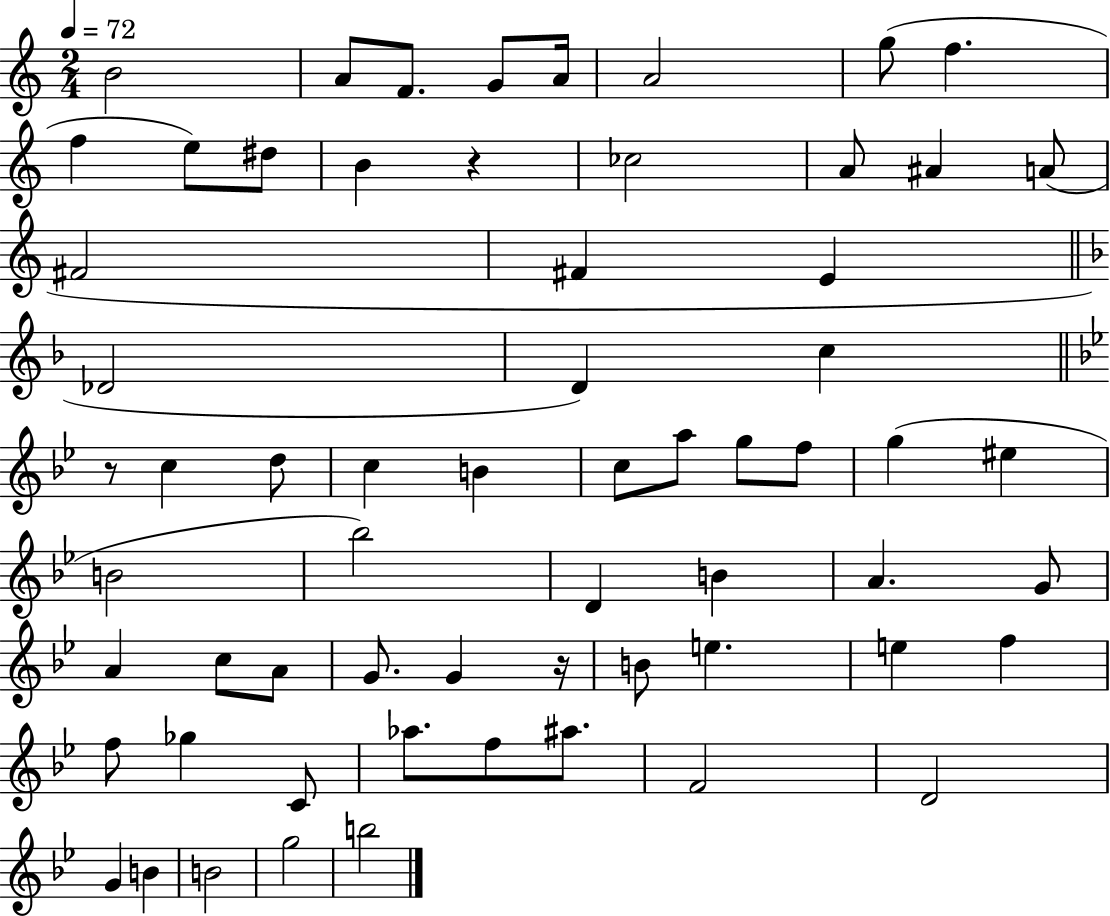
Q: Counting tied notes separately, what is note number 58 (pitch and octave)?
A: B4